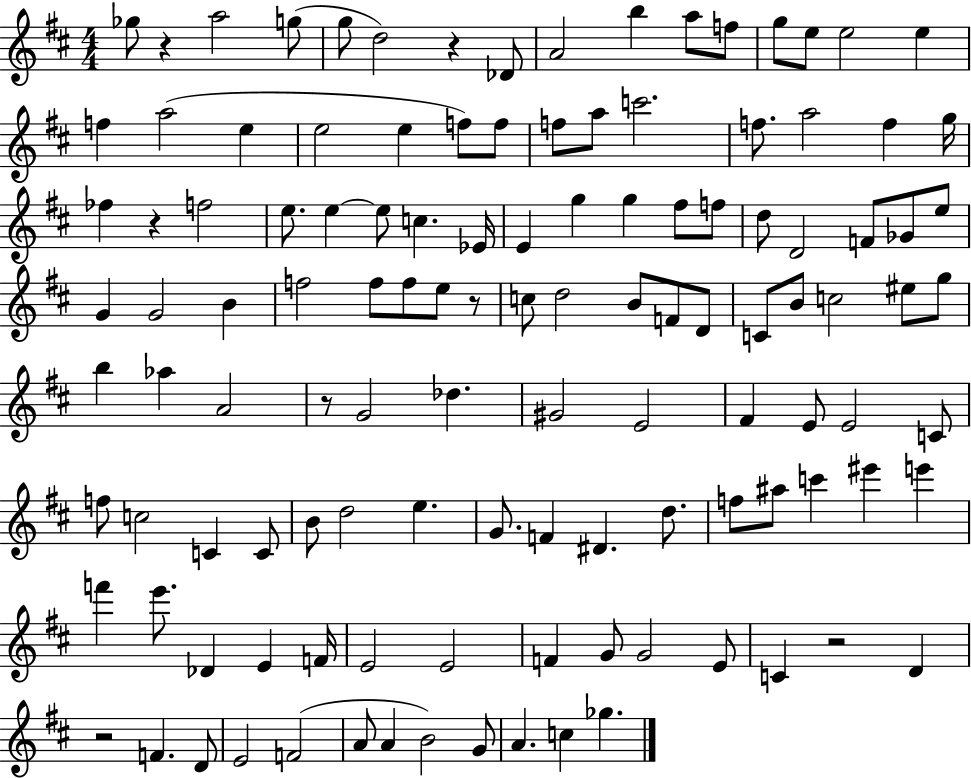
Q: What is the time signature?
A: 4/4